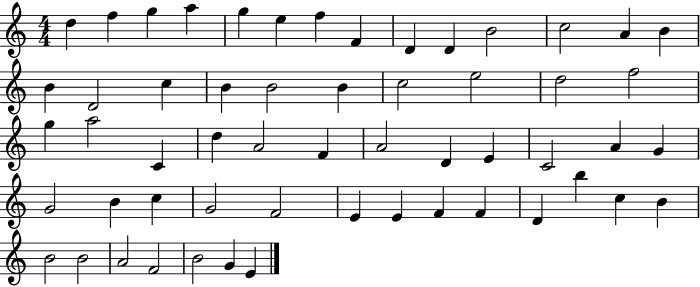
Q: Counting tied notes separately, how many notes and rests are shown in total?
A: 56